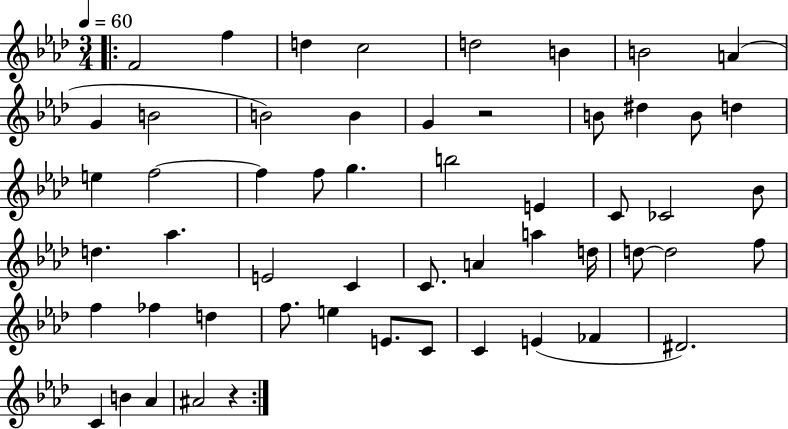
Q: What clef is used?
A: treble